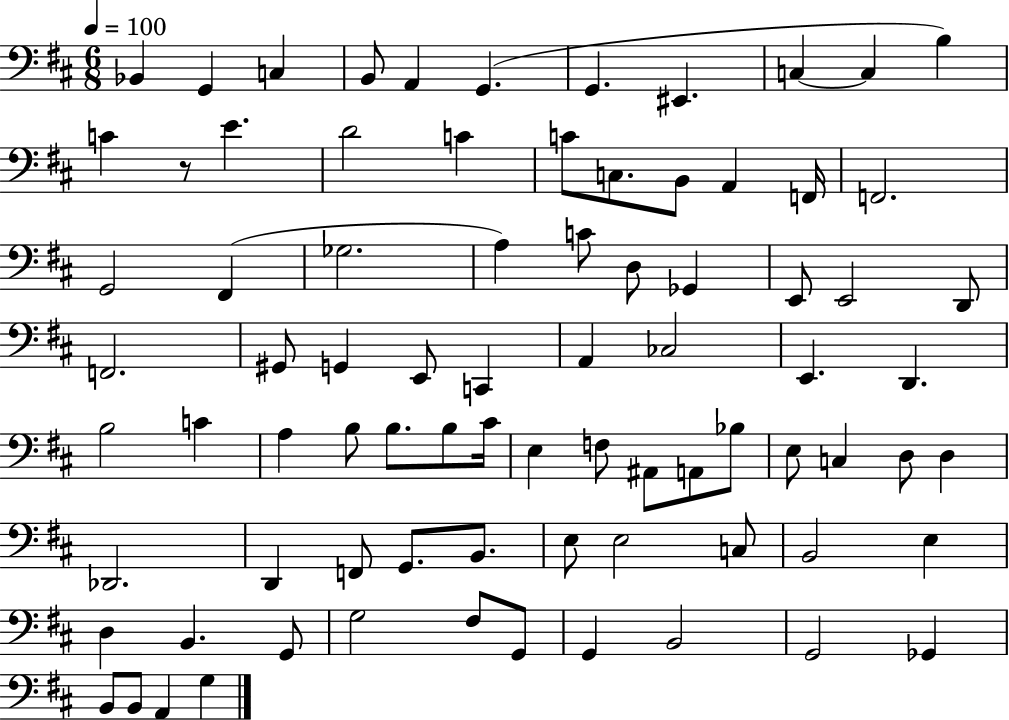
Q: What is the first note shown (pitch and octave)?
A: Bb2